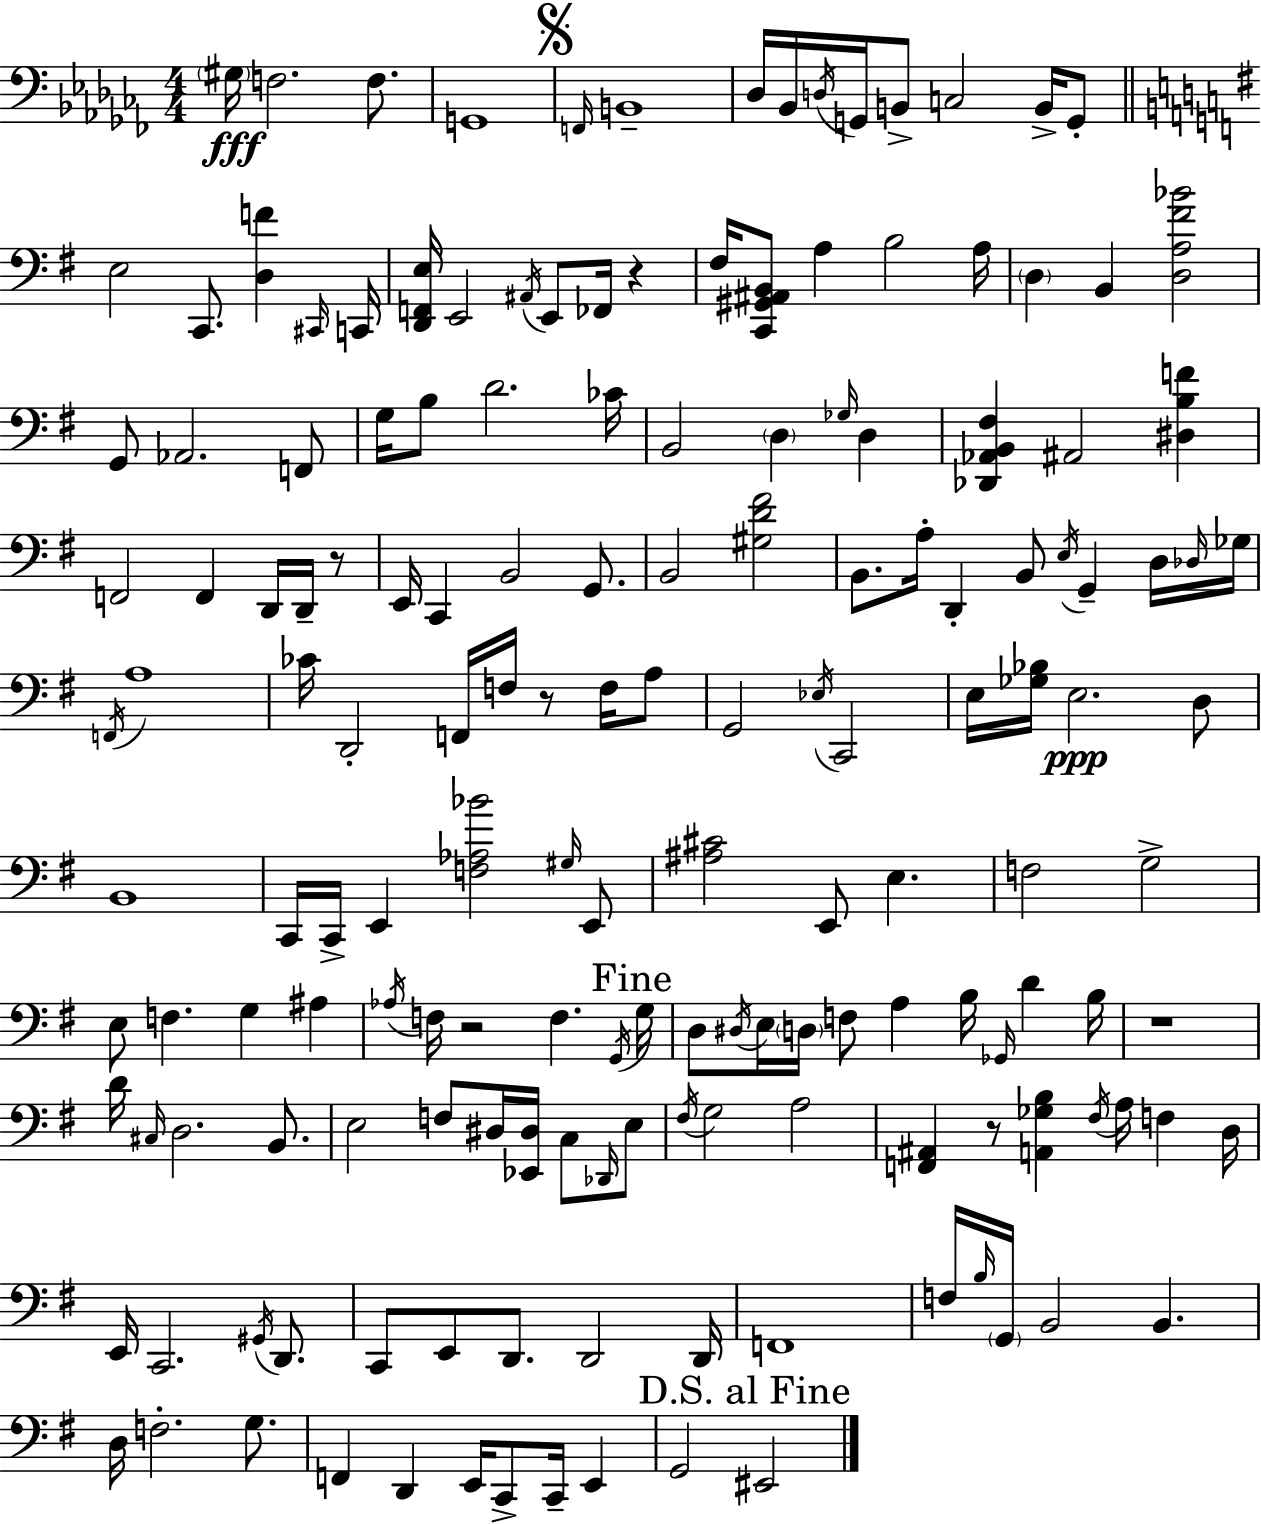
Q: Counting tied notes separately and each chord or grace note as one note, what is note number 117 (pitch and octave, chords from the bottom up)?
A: F3